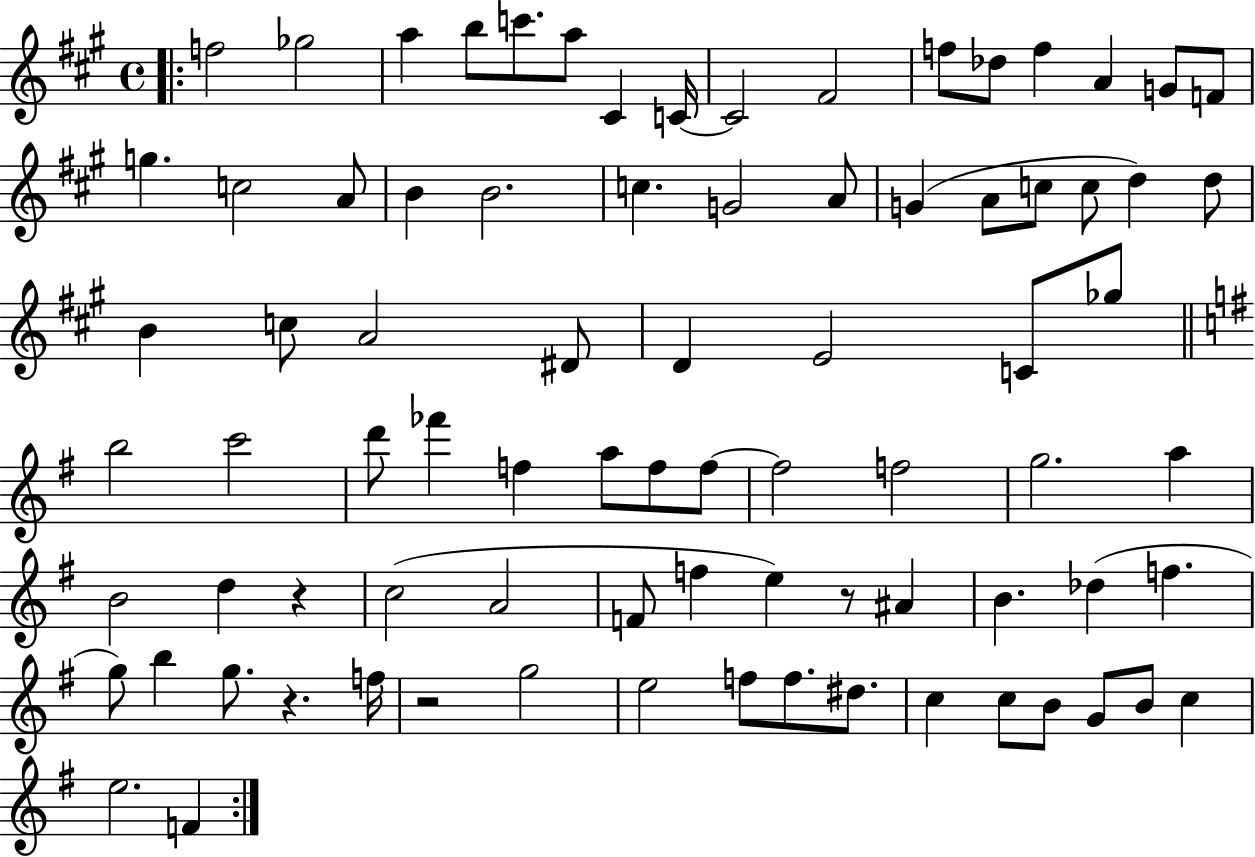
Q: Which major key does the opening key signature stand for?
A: A major